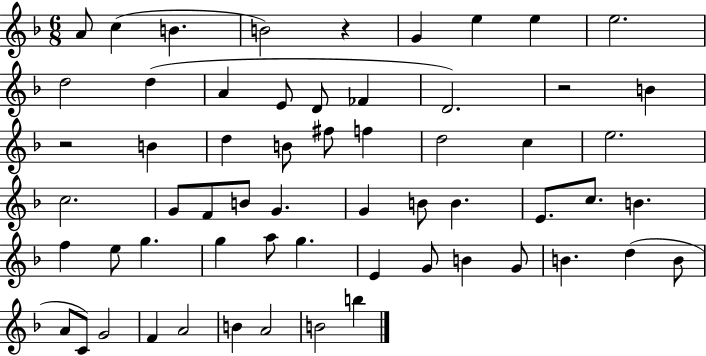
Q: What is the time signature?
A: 6/8